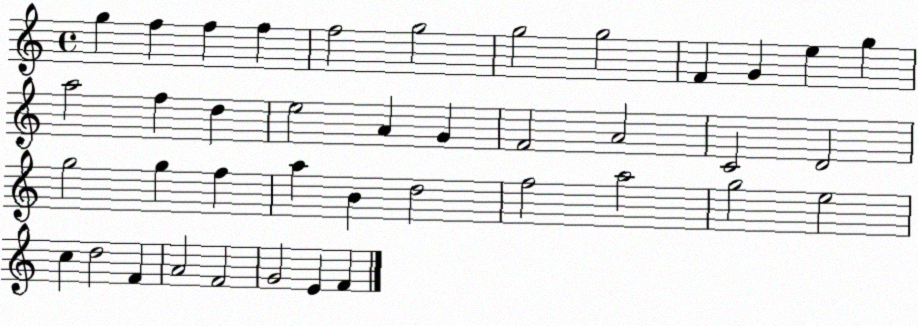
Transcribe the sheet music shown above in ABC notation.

X:1
T:
M:C
L:1/8
K:C
g2 f2 f2 f2 | f4 g4 | g4 g4 | F2 G2 e2 g2 |
a4 f2 d2 | e4 A2 G2 | F4 A4 | C4 D4 |
g4 g2 f2 | a2 B2 d4 | f4 a4 | g4 e4 |
c2 d4 F2 | A4 F4 | G4 E2 F2 |]